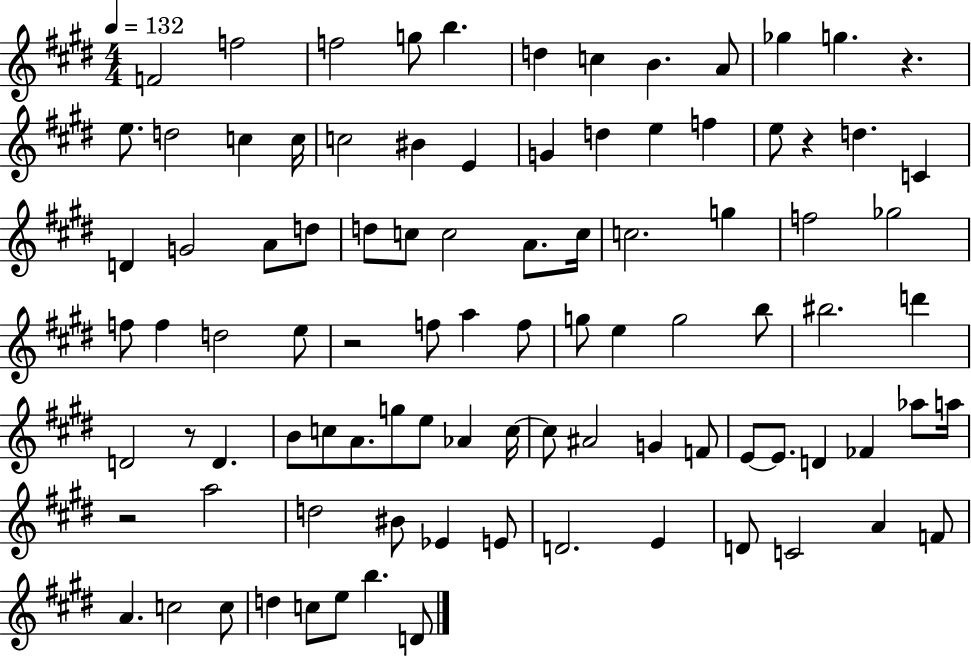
{
  \clef treble
  \numericTimeSignature
  \time 4/4
  \key e \major
  \tempo 4 = 132
  f'2 f''2 | f''2 g''8 b''4. | d''4 c''4 b'4. a'8 | ges''4 g''4. r4. | \break e''8. d''2 c''4 c''16 | c''2 bis'4 e'4 | g'4 d''4 e''4 f''4 | e''8 r4 d''4. c'4 | \break d'4 g'2 a'8 d''8 | d''8 c''8 c''2 a'8. c''16 | c''2. g''4 | f''2 ges''2 | \break f''8 f''4 d''2 e''8 | r2 f''8 a''4 f''8 | g''8 e''4 g''2 b''8 | bis''2. d'''4 | \break d'2 r8 d'4. | b'8 c''8 a'8. g''8 e''8 aes'4 c''16~ | c''8 ais'2 g'4 f'8 | e'8~ e'8. d'4 fes'4 aes''8 a''16 | \break r2 a''2 | d''2 bis'8 ees'4 e'8 | d'2. e'4 | d'8 c'2 a'4 f'8 | \break a'4. c''2 c''8 | d''4 c''8 e''8 b''4. d'8 | \bar "|."
}